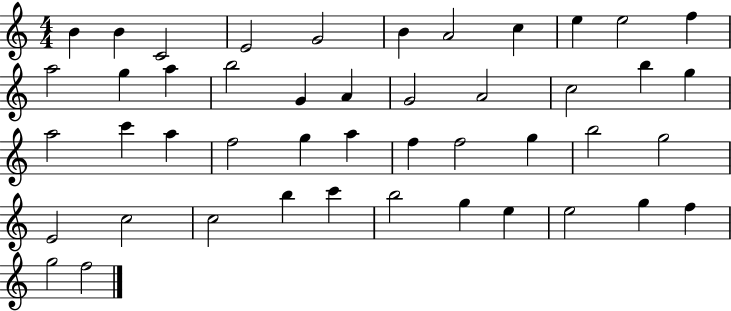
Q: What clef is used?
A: treble